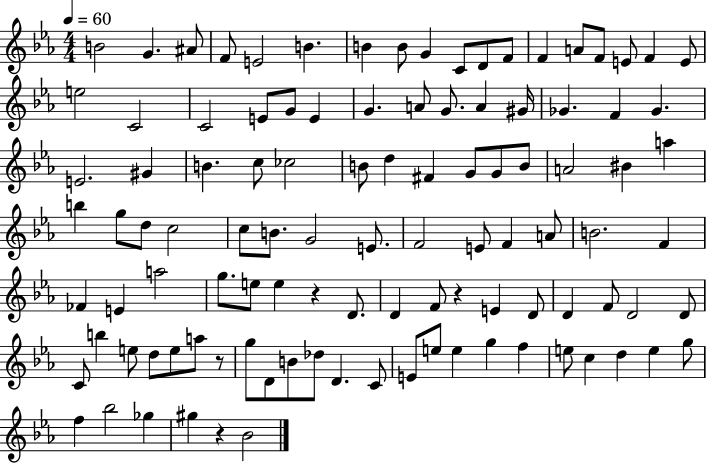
{
  \clef treble
  \numericTimeSignature
  \time 4/4
  \key ees \major
  \tempo 4 = 60
  b'2 g'4. ais'8 | f'8 e'2 b'4. | b'4 b'8 g'4 c'8 d'8 f'8 | f'4 a'8 f'8 e'8 f'4 e'8 | \break e''2 c'2 | c'2 e'8 g'8 e'4 | g'4. a'8 g'8. a'4 gis'16 | ges'4. f'4 ges'4. | \break e'2. gis'4 | b'4. c''8 ces''2 | b'8 d''4 fis'4 g'8 g'8 b'8 | a'2 bis'4 a''4 | \break b''4 g''8 d''8 c''2 | c''8 b'8. g'2 e'8. | f'2 e'8 f'4 a'8 | b'2. f'4 | \break fes'4 e'4 a''2 | g''8. e''8 e''4 r4 d'8. | d'4 f'8 r4 e'4 d'8 | d'4 f'8 d'2 d'8 | \break c'8 b''4 e''8 d''8 e''8 a''8 r8 | g''8 d'8 b'8 des''8 d'4. c'8 | e'8 e''8 e''4 g''4 f''4 | e''8 c''4 d''4 e''4 g''8 | \break f''4 bes''2 ges''4 | gis''4 r4 bes'2 | \bar "|."
}